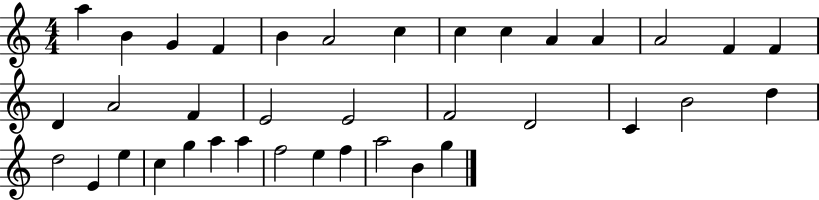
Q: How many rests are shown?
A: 0